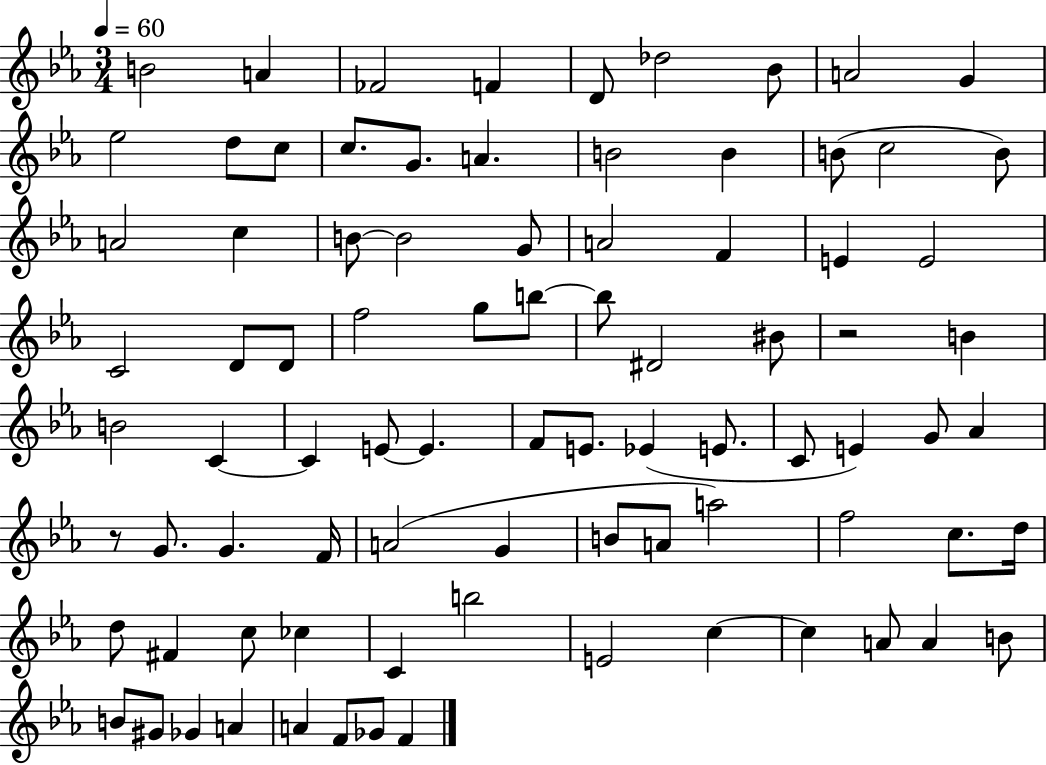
X:1
T:
M:3/4
L:1/8
Q:1/4=60
K:Eb
=B4 =A2 | _F4 =F2 | D _d4 B | =A4 G2 |
e4 d c | c3/2 G3/2 =A3 | =B4 =B2 | (=B c4 =B) |
=A4 c2 | =B- =B4 G | =A4 F2 | =E2 =E4 |
C4 D D | f4 g =b- | =b ^D4 ^B | z4 =B2 |
=B4 C2- | C2 =E- =E3 | F =E3/2 (_E2 =E3/2 | C =E2) G A2 |
z G3/2 G3 F/2 | (=A4 G2 | =B =A =a4) | f4 c3/2 d/2 |
d ^F2 c _c2 | C2 =b4 | =E4 c2- | c2 =A =A2 =B |
=B ^G _G2 =A2 | =A2 F _G F2 |]